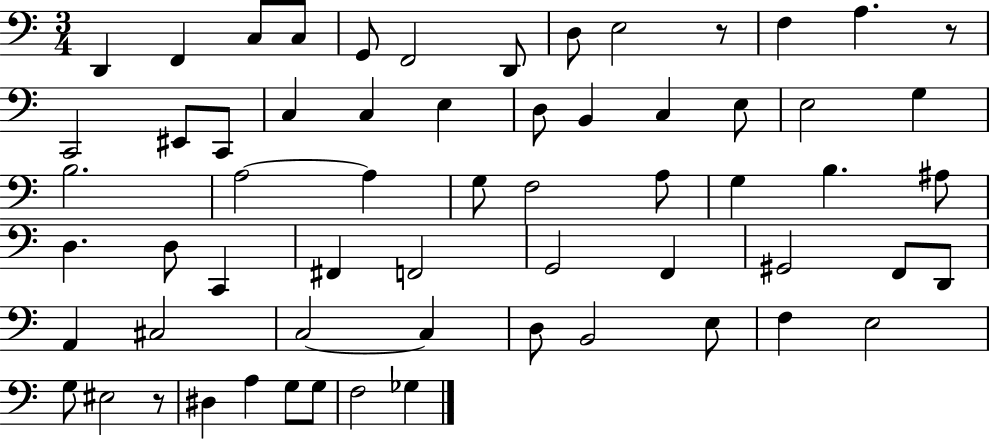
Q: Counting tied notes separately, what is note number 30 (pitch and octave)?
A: G3